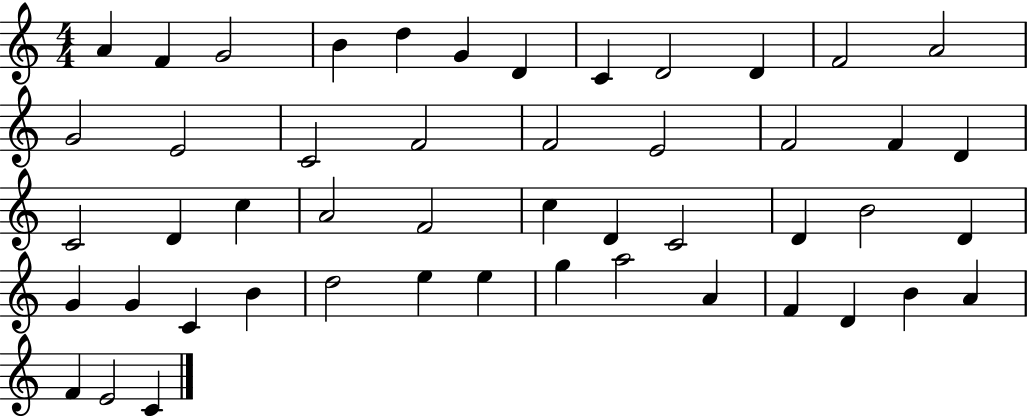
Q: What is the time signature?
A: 4/4